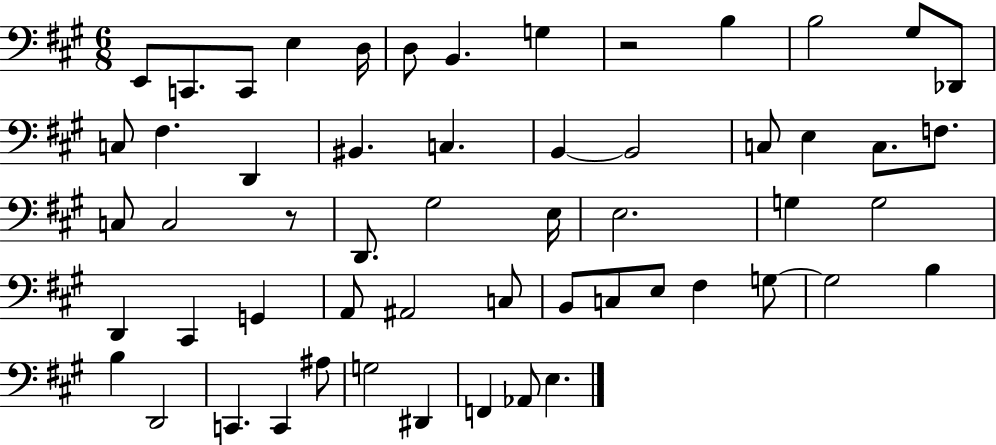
{
  \clef bass
  \numericTimeSignature
  \time 6/8
  \key a \major
  e,8 c,8. c,8 e4 d16 | d8 b,4. g4 | r2 b4 | b2 gis8 des,8 | \break c8 fis4. d,4 | bis,4. c4. | b,4~ b,2 | c8 e4 c8. f8. | \break c8 c2 r8 | d,8. gis2 e16 | e2. | g4 g2 | \break d,4 cis,4 g,4 | a,8 ais,2 c8 | b,8 c8 e8 fis4 g8~ | g2 b4 | \break b4 d,2 | c,4. c,4 ais8 | g2 dis,4 | f,4 aes,8 e4. | \break \bar "|."
}